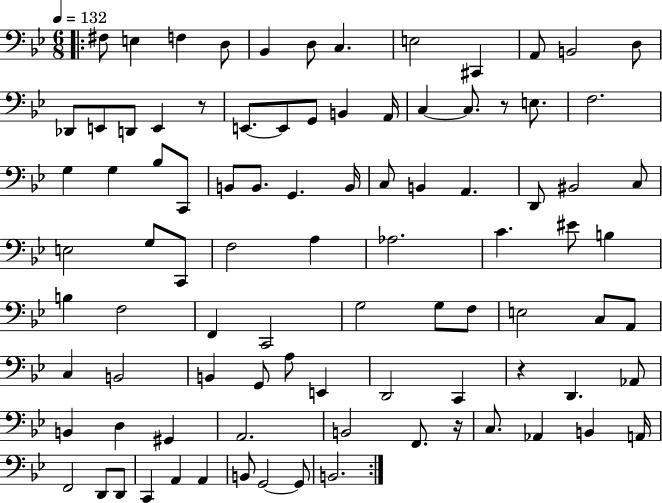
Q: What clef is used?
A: bass